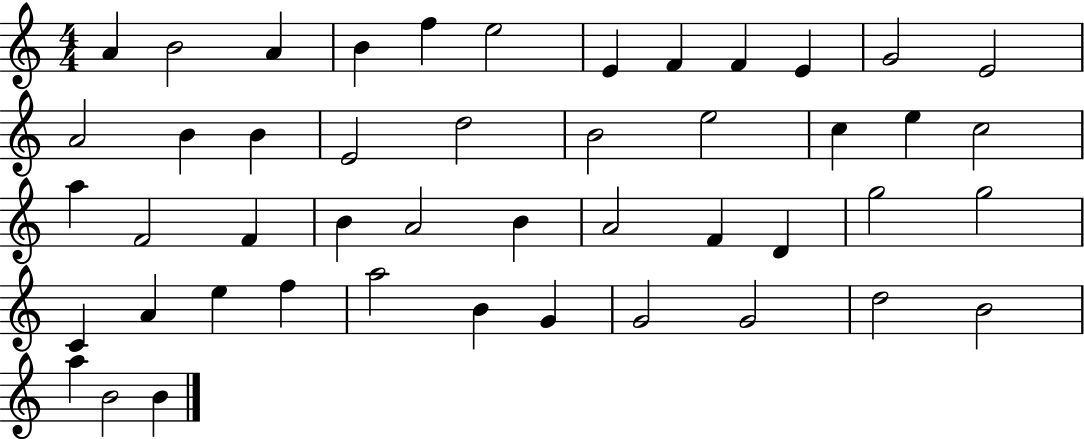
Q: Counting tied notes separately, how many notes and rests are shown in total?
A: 47